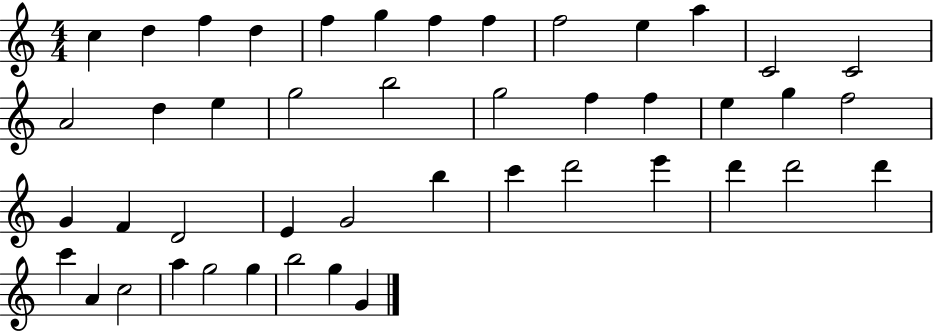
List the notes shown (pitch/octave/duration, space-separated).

C5/q D5/q F5/q D5/q F5/q G5/q F5/q F5/q F5/h E5/q A5/q C4/h C4/h A4/h D5/q E5/q G5/h B5/h G5/h F5/q F5/q E5/q G5/q F5/h G4/q F4/q D4/h E4/q G4/h B5/q C6/q D6/h E6/q D6/q D6/h D6/q C6/q A4/q C5/h A5/q G5/h G5/q B5/h G5/q G4/q